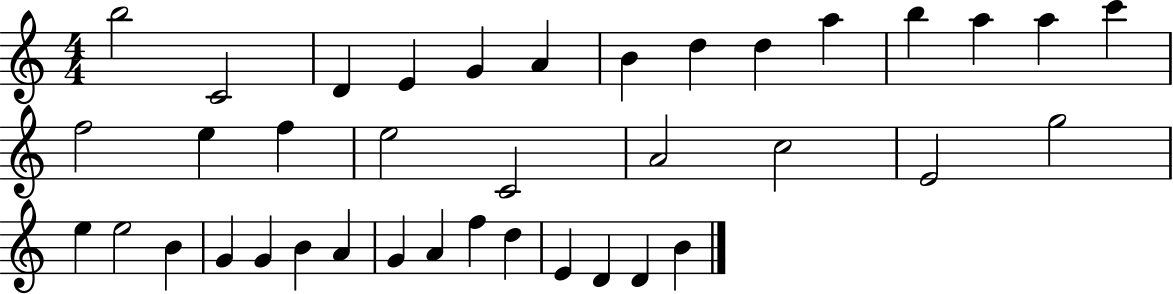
{
  \clef treble
  \numericTimeSignature
  \time 4/4
  \key c \major
  b''2 c'2 | d'4 e'4 g'4 a'4 | b'4 d''4 d''4 a''4 | b''4 a''4 a''4 c'''4 | \break f''2 e''4 f''4 | e''2 c'2 | a'2 c''2 | e'2 g''2 | \break e''4 e''2 b'4 | g'4 g'4 b'4 a'4 | g'4 a'4 f''4 d''4 | e'4 d'4 d'4 b'4 | \break \bar "|."
}